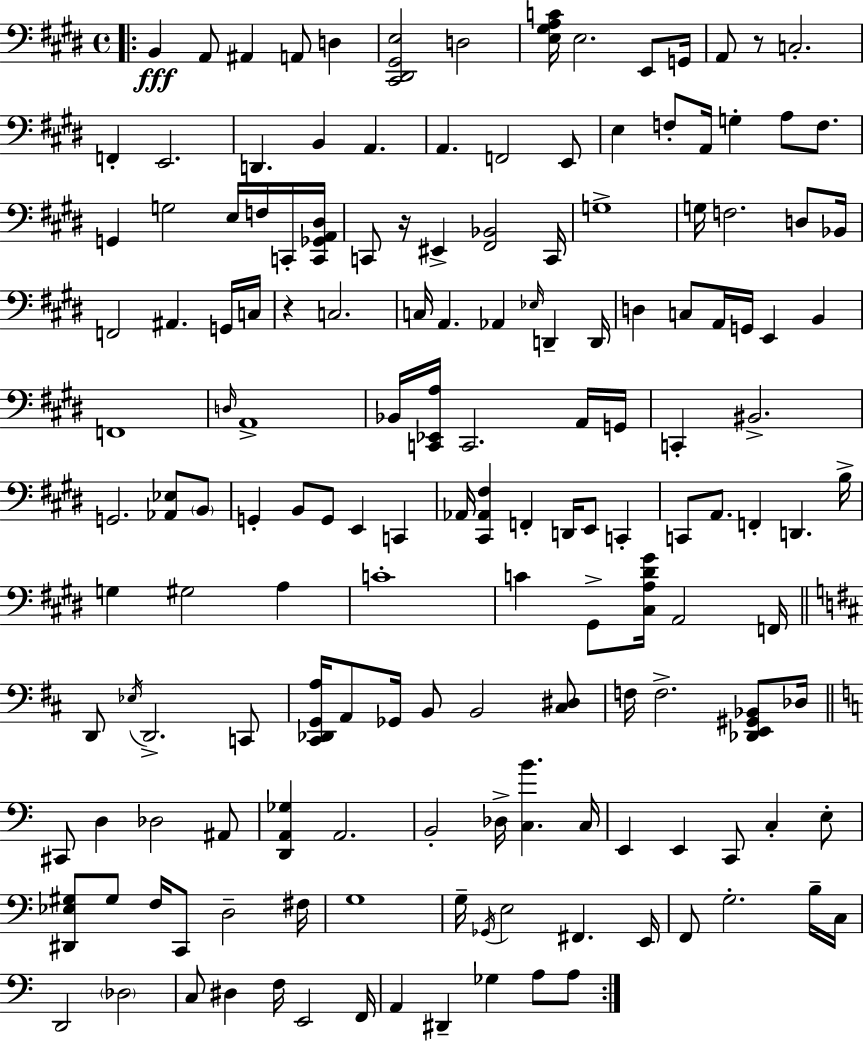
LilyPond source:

{
  \clef bass
  \time 4/4
  \defaultTimeSignature
  \key e \major
  \repeat volta 2 { \bar ".|:" b,4\fff a,8 ais,4 a,8 d4 | <cis, dis, gis, e>2 d2 | <e gis a c'>16 e2. e,8 g,16 | a,8 r8 c2.-. | \break f,4-. e,2. | d,4. b,4 a,4. | a,4. f,2 e,8 | e4 f8-. a,16 g4-. a8 f8. | \break g,4 g2 e16 f16 c,16-. <c, ges, a, dis>16 | c,8 r16 eis,4-> <fis, bes,>2 c,16 | g1-> | g16 f2. d8 bes,16 | \break f,2 ais,4. g,16 c16 | r4 c2. | c16 a,4. aes,4 \grace { ees16 } d,4-- d,16 | d4 c8 a,16 g,16 e,4 b,4 | \break f,1 | \grace { d16 } a,1-> | bes,16 <c, ees, a>16 c,2. a,16 g,16 | c,4-. bis,2.-> | \break g,2. <aes, ees>8 \parenthesize b,8 | g,4-. b,8 g,8 e,4 c,4 | aes,16 <cis, aes, fis>4 f,4-. d,16 e,8 c,4-. | c,8 a,8. f,4-. d,4. b16-> | \break g4 gis2 a4 | c'1-. | c'4 gis,8-> <cis a dis' gis'>16 a,2 f,16 | \bar "||" \break \key b \minor d,8 \acciaccatura { ees16 } d,2.-> c,8 | <cis, des, g, a>16 a,8 ges,16 b,8 b,2 <cis dis>8 | f16 f2.-> <des, e, gis, bes,>8 des16 | \bar "||" \break \key c \major cis,8 d4 des2 ais,8 | <d, a, ges>4 a,2. | b,2-. des16-> <c b'>4. c16 | e,4 e,4 c,8 c4-. e8-. | \break <dis, ees gis>8 gis8 f16 c,8 d2-- fis16 | g1 | g16-- \acciaccatura { ges,16 } e2 fis,4. e,16 | f,8 g2.-. b16-- c16 | \break d,2 \parenthesize des2 | c8 dis4 f16 e,2 f,16 | a,4 dis,4-- ges4 a8 a8 | }
}